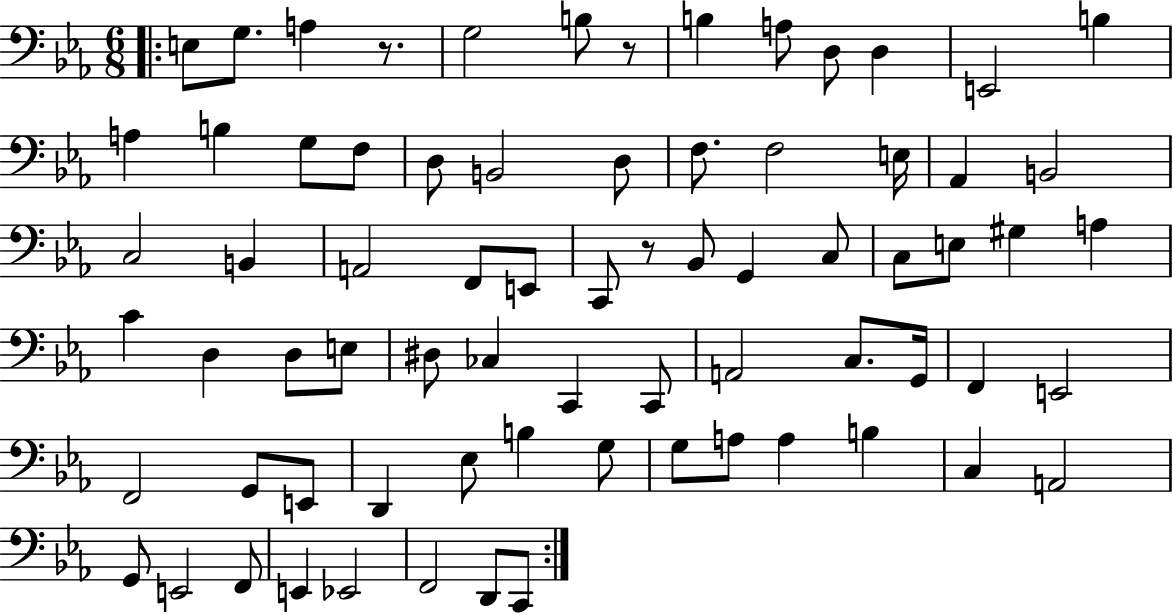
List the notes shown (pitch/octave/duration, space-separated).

E3/e G3/e. A3/q R/e. G3/h B3/e R/e B3/q A3/e D3/e D3/q E2/h B3/q A3/q B3/q G3/e F3/e D3/e B2/h D3/e F3/e. F3/h E3/s Ab2/q B2/h C3/h B2/q A2/h F2/e E2/e C2/e R/e Bb2/e G2/q C3/e C3/e E3/e G#3/q A3/q C4/q D3/q D3/e E3/e D#3/e Cb3/q C2/q C2/e A2/h C3/e. G2/s F2/q E2/h F2/h G2/e E2/e D2/q Eb3/e B3/q G3/e G3/e A3/e A3/q B3/q C3/q A2/h G2/e E2/h F2/e E2/q Eb2/h F2/h D2/e C2/e